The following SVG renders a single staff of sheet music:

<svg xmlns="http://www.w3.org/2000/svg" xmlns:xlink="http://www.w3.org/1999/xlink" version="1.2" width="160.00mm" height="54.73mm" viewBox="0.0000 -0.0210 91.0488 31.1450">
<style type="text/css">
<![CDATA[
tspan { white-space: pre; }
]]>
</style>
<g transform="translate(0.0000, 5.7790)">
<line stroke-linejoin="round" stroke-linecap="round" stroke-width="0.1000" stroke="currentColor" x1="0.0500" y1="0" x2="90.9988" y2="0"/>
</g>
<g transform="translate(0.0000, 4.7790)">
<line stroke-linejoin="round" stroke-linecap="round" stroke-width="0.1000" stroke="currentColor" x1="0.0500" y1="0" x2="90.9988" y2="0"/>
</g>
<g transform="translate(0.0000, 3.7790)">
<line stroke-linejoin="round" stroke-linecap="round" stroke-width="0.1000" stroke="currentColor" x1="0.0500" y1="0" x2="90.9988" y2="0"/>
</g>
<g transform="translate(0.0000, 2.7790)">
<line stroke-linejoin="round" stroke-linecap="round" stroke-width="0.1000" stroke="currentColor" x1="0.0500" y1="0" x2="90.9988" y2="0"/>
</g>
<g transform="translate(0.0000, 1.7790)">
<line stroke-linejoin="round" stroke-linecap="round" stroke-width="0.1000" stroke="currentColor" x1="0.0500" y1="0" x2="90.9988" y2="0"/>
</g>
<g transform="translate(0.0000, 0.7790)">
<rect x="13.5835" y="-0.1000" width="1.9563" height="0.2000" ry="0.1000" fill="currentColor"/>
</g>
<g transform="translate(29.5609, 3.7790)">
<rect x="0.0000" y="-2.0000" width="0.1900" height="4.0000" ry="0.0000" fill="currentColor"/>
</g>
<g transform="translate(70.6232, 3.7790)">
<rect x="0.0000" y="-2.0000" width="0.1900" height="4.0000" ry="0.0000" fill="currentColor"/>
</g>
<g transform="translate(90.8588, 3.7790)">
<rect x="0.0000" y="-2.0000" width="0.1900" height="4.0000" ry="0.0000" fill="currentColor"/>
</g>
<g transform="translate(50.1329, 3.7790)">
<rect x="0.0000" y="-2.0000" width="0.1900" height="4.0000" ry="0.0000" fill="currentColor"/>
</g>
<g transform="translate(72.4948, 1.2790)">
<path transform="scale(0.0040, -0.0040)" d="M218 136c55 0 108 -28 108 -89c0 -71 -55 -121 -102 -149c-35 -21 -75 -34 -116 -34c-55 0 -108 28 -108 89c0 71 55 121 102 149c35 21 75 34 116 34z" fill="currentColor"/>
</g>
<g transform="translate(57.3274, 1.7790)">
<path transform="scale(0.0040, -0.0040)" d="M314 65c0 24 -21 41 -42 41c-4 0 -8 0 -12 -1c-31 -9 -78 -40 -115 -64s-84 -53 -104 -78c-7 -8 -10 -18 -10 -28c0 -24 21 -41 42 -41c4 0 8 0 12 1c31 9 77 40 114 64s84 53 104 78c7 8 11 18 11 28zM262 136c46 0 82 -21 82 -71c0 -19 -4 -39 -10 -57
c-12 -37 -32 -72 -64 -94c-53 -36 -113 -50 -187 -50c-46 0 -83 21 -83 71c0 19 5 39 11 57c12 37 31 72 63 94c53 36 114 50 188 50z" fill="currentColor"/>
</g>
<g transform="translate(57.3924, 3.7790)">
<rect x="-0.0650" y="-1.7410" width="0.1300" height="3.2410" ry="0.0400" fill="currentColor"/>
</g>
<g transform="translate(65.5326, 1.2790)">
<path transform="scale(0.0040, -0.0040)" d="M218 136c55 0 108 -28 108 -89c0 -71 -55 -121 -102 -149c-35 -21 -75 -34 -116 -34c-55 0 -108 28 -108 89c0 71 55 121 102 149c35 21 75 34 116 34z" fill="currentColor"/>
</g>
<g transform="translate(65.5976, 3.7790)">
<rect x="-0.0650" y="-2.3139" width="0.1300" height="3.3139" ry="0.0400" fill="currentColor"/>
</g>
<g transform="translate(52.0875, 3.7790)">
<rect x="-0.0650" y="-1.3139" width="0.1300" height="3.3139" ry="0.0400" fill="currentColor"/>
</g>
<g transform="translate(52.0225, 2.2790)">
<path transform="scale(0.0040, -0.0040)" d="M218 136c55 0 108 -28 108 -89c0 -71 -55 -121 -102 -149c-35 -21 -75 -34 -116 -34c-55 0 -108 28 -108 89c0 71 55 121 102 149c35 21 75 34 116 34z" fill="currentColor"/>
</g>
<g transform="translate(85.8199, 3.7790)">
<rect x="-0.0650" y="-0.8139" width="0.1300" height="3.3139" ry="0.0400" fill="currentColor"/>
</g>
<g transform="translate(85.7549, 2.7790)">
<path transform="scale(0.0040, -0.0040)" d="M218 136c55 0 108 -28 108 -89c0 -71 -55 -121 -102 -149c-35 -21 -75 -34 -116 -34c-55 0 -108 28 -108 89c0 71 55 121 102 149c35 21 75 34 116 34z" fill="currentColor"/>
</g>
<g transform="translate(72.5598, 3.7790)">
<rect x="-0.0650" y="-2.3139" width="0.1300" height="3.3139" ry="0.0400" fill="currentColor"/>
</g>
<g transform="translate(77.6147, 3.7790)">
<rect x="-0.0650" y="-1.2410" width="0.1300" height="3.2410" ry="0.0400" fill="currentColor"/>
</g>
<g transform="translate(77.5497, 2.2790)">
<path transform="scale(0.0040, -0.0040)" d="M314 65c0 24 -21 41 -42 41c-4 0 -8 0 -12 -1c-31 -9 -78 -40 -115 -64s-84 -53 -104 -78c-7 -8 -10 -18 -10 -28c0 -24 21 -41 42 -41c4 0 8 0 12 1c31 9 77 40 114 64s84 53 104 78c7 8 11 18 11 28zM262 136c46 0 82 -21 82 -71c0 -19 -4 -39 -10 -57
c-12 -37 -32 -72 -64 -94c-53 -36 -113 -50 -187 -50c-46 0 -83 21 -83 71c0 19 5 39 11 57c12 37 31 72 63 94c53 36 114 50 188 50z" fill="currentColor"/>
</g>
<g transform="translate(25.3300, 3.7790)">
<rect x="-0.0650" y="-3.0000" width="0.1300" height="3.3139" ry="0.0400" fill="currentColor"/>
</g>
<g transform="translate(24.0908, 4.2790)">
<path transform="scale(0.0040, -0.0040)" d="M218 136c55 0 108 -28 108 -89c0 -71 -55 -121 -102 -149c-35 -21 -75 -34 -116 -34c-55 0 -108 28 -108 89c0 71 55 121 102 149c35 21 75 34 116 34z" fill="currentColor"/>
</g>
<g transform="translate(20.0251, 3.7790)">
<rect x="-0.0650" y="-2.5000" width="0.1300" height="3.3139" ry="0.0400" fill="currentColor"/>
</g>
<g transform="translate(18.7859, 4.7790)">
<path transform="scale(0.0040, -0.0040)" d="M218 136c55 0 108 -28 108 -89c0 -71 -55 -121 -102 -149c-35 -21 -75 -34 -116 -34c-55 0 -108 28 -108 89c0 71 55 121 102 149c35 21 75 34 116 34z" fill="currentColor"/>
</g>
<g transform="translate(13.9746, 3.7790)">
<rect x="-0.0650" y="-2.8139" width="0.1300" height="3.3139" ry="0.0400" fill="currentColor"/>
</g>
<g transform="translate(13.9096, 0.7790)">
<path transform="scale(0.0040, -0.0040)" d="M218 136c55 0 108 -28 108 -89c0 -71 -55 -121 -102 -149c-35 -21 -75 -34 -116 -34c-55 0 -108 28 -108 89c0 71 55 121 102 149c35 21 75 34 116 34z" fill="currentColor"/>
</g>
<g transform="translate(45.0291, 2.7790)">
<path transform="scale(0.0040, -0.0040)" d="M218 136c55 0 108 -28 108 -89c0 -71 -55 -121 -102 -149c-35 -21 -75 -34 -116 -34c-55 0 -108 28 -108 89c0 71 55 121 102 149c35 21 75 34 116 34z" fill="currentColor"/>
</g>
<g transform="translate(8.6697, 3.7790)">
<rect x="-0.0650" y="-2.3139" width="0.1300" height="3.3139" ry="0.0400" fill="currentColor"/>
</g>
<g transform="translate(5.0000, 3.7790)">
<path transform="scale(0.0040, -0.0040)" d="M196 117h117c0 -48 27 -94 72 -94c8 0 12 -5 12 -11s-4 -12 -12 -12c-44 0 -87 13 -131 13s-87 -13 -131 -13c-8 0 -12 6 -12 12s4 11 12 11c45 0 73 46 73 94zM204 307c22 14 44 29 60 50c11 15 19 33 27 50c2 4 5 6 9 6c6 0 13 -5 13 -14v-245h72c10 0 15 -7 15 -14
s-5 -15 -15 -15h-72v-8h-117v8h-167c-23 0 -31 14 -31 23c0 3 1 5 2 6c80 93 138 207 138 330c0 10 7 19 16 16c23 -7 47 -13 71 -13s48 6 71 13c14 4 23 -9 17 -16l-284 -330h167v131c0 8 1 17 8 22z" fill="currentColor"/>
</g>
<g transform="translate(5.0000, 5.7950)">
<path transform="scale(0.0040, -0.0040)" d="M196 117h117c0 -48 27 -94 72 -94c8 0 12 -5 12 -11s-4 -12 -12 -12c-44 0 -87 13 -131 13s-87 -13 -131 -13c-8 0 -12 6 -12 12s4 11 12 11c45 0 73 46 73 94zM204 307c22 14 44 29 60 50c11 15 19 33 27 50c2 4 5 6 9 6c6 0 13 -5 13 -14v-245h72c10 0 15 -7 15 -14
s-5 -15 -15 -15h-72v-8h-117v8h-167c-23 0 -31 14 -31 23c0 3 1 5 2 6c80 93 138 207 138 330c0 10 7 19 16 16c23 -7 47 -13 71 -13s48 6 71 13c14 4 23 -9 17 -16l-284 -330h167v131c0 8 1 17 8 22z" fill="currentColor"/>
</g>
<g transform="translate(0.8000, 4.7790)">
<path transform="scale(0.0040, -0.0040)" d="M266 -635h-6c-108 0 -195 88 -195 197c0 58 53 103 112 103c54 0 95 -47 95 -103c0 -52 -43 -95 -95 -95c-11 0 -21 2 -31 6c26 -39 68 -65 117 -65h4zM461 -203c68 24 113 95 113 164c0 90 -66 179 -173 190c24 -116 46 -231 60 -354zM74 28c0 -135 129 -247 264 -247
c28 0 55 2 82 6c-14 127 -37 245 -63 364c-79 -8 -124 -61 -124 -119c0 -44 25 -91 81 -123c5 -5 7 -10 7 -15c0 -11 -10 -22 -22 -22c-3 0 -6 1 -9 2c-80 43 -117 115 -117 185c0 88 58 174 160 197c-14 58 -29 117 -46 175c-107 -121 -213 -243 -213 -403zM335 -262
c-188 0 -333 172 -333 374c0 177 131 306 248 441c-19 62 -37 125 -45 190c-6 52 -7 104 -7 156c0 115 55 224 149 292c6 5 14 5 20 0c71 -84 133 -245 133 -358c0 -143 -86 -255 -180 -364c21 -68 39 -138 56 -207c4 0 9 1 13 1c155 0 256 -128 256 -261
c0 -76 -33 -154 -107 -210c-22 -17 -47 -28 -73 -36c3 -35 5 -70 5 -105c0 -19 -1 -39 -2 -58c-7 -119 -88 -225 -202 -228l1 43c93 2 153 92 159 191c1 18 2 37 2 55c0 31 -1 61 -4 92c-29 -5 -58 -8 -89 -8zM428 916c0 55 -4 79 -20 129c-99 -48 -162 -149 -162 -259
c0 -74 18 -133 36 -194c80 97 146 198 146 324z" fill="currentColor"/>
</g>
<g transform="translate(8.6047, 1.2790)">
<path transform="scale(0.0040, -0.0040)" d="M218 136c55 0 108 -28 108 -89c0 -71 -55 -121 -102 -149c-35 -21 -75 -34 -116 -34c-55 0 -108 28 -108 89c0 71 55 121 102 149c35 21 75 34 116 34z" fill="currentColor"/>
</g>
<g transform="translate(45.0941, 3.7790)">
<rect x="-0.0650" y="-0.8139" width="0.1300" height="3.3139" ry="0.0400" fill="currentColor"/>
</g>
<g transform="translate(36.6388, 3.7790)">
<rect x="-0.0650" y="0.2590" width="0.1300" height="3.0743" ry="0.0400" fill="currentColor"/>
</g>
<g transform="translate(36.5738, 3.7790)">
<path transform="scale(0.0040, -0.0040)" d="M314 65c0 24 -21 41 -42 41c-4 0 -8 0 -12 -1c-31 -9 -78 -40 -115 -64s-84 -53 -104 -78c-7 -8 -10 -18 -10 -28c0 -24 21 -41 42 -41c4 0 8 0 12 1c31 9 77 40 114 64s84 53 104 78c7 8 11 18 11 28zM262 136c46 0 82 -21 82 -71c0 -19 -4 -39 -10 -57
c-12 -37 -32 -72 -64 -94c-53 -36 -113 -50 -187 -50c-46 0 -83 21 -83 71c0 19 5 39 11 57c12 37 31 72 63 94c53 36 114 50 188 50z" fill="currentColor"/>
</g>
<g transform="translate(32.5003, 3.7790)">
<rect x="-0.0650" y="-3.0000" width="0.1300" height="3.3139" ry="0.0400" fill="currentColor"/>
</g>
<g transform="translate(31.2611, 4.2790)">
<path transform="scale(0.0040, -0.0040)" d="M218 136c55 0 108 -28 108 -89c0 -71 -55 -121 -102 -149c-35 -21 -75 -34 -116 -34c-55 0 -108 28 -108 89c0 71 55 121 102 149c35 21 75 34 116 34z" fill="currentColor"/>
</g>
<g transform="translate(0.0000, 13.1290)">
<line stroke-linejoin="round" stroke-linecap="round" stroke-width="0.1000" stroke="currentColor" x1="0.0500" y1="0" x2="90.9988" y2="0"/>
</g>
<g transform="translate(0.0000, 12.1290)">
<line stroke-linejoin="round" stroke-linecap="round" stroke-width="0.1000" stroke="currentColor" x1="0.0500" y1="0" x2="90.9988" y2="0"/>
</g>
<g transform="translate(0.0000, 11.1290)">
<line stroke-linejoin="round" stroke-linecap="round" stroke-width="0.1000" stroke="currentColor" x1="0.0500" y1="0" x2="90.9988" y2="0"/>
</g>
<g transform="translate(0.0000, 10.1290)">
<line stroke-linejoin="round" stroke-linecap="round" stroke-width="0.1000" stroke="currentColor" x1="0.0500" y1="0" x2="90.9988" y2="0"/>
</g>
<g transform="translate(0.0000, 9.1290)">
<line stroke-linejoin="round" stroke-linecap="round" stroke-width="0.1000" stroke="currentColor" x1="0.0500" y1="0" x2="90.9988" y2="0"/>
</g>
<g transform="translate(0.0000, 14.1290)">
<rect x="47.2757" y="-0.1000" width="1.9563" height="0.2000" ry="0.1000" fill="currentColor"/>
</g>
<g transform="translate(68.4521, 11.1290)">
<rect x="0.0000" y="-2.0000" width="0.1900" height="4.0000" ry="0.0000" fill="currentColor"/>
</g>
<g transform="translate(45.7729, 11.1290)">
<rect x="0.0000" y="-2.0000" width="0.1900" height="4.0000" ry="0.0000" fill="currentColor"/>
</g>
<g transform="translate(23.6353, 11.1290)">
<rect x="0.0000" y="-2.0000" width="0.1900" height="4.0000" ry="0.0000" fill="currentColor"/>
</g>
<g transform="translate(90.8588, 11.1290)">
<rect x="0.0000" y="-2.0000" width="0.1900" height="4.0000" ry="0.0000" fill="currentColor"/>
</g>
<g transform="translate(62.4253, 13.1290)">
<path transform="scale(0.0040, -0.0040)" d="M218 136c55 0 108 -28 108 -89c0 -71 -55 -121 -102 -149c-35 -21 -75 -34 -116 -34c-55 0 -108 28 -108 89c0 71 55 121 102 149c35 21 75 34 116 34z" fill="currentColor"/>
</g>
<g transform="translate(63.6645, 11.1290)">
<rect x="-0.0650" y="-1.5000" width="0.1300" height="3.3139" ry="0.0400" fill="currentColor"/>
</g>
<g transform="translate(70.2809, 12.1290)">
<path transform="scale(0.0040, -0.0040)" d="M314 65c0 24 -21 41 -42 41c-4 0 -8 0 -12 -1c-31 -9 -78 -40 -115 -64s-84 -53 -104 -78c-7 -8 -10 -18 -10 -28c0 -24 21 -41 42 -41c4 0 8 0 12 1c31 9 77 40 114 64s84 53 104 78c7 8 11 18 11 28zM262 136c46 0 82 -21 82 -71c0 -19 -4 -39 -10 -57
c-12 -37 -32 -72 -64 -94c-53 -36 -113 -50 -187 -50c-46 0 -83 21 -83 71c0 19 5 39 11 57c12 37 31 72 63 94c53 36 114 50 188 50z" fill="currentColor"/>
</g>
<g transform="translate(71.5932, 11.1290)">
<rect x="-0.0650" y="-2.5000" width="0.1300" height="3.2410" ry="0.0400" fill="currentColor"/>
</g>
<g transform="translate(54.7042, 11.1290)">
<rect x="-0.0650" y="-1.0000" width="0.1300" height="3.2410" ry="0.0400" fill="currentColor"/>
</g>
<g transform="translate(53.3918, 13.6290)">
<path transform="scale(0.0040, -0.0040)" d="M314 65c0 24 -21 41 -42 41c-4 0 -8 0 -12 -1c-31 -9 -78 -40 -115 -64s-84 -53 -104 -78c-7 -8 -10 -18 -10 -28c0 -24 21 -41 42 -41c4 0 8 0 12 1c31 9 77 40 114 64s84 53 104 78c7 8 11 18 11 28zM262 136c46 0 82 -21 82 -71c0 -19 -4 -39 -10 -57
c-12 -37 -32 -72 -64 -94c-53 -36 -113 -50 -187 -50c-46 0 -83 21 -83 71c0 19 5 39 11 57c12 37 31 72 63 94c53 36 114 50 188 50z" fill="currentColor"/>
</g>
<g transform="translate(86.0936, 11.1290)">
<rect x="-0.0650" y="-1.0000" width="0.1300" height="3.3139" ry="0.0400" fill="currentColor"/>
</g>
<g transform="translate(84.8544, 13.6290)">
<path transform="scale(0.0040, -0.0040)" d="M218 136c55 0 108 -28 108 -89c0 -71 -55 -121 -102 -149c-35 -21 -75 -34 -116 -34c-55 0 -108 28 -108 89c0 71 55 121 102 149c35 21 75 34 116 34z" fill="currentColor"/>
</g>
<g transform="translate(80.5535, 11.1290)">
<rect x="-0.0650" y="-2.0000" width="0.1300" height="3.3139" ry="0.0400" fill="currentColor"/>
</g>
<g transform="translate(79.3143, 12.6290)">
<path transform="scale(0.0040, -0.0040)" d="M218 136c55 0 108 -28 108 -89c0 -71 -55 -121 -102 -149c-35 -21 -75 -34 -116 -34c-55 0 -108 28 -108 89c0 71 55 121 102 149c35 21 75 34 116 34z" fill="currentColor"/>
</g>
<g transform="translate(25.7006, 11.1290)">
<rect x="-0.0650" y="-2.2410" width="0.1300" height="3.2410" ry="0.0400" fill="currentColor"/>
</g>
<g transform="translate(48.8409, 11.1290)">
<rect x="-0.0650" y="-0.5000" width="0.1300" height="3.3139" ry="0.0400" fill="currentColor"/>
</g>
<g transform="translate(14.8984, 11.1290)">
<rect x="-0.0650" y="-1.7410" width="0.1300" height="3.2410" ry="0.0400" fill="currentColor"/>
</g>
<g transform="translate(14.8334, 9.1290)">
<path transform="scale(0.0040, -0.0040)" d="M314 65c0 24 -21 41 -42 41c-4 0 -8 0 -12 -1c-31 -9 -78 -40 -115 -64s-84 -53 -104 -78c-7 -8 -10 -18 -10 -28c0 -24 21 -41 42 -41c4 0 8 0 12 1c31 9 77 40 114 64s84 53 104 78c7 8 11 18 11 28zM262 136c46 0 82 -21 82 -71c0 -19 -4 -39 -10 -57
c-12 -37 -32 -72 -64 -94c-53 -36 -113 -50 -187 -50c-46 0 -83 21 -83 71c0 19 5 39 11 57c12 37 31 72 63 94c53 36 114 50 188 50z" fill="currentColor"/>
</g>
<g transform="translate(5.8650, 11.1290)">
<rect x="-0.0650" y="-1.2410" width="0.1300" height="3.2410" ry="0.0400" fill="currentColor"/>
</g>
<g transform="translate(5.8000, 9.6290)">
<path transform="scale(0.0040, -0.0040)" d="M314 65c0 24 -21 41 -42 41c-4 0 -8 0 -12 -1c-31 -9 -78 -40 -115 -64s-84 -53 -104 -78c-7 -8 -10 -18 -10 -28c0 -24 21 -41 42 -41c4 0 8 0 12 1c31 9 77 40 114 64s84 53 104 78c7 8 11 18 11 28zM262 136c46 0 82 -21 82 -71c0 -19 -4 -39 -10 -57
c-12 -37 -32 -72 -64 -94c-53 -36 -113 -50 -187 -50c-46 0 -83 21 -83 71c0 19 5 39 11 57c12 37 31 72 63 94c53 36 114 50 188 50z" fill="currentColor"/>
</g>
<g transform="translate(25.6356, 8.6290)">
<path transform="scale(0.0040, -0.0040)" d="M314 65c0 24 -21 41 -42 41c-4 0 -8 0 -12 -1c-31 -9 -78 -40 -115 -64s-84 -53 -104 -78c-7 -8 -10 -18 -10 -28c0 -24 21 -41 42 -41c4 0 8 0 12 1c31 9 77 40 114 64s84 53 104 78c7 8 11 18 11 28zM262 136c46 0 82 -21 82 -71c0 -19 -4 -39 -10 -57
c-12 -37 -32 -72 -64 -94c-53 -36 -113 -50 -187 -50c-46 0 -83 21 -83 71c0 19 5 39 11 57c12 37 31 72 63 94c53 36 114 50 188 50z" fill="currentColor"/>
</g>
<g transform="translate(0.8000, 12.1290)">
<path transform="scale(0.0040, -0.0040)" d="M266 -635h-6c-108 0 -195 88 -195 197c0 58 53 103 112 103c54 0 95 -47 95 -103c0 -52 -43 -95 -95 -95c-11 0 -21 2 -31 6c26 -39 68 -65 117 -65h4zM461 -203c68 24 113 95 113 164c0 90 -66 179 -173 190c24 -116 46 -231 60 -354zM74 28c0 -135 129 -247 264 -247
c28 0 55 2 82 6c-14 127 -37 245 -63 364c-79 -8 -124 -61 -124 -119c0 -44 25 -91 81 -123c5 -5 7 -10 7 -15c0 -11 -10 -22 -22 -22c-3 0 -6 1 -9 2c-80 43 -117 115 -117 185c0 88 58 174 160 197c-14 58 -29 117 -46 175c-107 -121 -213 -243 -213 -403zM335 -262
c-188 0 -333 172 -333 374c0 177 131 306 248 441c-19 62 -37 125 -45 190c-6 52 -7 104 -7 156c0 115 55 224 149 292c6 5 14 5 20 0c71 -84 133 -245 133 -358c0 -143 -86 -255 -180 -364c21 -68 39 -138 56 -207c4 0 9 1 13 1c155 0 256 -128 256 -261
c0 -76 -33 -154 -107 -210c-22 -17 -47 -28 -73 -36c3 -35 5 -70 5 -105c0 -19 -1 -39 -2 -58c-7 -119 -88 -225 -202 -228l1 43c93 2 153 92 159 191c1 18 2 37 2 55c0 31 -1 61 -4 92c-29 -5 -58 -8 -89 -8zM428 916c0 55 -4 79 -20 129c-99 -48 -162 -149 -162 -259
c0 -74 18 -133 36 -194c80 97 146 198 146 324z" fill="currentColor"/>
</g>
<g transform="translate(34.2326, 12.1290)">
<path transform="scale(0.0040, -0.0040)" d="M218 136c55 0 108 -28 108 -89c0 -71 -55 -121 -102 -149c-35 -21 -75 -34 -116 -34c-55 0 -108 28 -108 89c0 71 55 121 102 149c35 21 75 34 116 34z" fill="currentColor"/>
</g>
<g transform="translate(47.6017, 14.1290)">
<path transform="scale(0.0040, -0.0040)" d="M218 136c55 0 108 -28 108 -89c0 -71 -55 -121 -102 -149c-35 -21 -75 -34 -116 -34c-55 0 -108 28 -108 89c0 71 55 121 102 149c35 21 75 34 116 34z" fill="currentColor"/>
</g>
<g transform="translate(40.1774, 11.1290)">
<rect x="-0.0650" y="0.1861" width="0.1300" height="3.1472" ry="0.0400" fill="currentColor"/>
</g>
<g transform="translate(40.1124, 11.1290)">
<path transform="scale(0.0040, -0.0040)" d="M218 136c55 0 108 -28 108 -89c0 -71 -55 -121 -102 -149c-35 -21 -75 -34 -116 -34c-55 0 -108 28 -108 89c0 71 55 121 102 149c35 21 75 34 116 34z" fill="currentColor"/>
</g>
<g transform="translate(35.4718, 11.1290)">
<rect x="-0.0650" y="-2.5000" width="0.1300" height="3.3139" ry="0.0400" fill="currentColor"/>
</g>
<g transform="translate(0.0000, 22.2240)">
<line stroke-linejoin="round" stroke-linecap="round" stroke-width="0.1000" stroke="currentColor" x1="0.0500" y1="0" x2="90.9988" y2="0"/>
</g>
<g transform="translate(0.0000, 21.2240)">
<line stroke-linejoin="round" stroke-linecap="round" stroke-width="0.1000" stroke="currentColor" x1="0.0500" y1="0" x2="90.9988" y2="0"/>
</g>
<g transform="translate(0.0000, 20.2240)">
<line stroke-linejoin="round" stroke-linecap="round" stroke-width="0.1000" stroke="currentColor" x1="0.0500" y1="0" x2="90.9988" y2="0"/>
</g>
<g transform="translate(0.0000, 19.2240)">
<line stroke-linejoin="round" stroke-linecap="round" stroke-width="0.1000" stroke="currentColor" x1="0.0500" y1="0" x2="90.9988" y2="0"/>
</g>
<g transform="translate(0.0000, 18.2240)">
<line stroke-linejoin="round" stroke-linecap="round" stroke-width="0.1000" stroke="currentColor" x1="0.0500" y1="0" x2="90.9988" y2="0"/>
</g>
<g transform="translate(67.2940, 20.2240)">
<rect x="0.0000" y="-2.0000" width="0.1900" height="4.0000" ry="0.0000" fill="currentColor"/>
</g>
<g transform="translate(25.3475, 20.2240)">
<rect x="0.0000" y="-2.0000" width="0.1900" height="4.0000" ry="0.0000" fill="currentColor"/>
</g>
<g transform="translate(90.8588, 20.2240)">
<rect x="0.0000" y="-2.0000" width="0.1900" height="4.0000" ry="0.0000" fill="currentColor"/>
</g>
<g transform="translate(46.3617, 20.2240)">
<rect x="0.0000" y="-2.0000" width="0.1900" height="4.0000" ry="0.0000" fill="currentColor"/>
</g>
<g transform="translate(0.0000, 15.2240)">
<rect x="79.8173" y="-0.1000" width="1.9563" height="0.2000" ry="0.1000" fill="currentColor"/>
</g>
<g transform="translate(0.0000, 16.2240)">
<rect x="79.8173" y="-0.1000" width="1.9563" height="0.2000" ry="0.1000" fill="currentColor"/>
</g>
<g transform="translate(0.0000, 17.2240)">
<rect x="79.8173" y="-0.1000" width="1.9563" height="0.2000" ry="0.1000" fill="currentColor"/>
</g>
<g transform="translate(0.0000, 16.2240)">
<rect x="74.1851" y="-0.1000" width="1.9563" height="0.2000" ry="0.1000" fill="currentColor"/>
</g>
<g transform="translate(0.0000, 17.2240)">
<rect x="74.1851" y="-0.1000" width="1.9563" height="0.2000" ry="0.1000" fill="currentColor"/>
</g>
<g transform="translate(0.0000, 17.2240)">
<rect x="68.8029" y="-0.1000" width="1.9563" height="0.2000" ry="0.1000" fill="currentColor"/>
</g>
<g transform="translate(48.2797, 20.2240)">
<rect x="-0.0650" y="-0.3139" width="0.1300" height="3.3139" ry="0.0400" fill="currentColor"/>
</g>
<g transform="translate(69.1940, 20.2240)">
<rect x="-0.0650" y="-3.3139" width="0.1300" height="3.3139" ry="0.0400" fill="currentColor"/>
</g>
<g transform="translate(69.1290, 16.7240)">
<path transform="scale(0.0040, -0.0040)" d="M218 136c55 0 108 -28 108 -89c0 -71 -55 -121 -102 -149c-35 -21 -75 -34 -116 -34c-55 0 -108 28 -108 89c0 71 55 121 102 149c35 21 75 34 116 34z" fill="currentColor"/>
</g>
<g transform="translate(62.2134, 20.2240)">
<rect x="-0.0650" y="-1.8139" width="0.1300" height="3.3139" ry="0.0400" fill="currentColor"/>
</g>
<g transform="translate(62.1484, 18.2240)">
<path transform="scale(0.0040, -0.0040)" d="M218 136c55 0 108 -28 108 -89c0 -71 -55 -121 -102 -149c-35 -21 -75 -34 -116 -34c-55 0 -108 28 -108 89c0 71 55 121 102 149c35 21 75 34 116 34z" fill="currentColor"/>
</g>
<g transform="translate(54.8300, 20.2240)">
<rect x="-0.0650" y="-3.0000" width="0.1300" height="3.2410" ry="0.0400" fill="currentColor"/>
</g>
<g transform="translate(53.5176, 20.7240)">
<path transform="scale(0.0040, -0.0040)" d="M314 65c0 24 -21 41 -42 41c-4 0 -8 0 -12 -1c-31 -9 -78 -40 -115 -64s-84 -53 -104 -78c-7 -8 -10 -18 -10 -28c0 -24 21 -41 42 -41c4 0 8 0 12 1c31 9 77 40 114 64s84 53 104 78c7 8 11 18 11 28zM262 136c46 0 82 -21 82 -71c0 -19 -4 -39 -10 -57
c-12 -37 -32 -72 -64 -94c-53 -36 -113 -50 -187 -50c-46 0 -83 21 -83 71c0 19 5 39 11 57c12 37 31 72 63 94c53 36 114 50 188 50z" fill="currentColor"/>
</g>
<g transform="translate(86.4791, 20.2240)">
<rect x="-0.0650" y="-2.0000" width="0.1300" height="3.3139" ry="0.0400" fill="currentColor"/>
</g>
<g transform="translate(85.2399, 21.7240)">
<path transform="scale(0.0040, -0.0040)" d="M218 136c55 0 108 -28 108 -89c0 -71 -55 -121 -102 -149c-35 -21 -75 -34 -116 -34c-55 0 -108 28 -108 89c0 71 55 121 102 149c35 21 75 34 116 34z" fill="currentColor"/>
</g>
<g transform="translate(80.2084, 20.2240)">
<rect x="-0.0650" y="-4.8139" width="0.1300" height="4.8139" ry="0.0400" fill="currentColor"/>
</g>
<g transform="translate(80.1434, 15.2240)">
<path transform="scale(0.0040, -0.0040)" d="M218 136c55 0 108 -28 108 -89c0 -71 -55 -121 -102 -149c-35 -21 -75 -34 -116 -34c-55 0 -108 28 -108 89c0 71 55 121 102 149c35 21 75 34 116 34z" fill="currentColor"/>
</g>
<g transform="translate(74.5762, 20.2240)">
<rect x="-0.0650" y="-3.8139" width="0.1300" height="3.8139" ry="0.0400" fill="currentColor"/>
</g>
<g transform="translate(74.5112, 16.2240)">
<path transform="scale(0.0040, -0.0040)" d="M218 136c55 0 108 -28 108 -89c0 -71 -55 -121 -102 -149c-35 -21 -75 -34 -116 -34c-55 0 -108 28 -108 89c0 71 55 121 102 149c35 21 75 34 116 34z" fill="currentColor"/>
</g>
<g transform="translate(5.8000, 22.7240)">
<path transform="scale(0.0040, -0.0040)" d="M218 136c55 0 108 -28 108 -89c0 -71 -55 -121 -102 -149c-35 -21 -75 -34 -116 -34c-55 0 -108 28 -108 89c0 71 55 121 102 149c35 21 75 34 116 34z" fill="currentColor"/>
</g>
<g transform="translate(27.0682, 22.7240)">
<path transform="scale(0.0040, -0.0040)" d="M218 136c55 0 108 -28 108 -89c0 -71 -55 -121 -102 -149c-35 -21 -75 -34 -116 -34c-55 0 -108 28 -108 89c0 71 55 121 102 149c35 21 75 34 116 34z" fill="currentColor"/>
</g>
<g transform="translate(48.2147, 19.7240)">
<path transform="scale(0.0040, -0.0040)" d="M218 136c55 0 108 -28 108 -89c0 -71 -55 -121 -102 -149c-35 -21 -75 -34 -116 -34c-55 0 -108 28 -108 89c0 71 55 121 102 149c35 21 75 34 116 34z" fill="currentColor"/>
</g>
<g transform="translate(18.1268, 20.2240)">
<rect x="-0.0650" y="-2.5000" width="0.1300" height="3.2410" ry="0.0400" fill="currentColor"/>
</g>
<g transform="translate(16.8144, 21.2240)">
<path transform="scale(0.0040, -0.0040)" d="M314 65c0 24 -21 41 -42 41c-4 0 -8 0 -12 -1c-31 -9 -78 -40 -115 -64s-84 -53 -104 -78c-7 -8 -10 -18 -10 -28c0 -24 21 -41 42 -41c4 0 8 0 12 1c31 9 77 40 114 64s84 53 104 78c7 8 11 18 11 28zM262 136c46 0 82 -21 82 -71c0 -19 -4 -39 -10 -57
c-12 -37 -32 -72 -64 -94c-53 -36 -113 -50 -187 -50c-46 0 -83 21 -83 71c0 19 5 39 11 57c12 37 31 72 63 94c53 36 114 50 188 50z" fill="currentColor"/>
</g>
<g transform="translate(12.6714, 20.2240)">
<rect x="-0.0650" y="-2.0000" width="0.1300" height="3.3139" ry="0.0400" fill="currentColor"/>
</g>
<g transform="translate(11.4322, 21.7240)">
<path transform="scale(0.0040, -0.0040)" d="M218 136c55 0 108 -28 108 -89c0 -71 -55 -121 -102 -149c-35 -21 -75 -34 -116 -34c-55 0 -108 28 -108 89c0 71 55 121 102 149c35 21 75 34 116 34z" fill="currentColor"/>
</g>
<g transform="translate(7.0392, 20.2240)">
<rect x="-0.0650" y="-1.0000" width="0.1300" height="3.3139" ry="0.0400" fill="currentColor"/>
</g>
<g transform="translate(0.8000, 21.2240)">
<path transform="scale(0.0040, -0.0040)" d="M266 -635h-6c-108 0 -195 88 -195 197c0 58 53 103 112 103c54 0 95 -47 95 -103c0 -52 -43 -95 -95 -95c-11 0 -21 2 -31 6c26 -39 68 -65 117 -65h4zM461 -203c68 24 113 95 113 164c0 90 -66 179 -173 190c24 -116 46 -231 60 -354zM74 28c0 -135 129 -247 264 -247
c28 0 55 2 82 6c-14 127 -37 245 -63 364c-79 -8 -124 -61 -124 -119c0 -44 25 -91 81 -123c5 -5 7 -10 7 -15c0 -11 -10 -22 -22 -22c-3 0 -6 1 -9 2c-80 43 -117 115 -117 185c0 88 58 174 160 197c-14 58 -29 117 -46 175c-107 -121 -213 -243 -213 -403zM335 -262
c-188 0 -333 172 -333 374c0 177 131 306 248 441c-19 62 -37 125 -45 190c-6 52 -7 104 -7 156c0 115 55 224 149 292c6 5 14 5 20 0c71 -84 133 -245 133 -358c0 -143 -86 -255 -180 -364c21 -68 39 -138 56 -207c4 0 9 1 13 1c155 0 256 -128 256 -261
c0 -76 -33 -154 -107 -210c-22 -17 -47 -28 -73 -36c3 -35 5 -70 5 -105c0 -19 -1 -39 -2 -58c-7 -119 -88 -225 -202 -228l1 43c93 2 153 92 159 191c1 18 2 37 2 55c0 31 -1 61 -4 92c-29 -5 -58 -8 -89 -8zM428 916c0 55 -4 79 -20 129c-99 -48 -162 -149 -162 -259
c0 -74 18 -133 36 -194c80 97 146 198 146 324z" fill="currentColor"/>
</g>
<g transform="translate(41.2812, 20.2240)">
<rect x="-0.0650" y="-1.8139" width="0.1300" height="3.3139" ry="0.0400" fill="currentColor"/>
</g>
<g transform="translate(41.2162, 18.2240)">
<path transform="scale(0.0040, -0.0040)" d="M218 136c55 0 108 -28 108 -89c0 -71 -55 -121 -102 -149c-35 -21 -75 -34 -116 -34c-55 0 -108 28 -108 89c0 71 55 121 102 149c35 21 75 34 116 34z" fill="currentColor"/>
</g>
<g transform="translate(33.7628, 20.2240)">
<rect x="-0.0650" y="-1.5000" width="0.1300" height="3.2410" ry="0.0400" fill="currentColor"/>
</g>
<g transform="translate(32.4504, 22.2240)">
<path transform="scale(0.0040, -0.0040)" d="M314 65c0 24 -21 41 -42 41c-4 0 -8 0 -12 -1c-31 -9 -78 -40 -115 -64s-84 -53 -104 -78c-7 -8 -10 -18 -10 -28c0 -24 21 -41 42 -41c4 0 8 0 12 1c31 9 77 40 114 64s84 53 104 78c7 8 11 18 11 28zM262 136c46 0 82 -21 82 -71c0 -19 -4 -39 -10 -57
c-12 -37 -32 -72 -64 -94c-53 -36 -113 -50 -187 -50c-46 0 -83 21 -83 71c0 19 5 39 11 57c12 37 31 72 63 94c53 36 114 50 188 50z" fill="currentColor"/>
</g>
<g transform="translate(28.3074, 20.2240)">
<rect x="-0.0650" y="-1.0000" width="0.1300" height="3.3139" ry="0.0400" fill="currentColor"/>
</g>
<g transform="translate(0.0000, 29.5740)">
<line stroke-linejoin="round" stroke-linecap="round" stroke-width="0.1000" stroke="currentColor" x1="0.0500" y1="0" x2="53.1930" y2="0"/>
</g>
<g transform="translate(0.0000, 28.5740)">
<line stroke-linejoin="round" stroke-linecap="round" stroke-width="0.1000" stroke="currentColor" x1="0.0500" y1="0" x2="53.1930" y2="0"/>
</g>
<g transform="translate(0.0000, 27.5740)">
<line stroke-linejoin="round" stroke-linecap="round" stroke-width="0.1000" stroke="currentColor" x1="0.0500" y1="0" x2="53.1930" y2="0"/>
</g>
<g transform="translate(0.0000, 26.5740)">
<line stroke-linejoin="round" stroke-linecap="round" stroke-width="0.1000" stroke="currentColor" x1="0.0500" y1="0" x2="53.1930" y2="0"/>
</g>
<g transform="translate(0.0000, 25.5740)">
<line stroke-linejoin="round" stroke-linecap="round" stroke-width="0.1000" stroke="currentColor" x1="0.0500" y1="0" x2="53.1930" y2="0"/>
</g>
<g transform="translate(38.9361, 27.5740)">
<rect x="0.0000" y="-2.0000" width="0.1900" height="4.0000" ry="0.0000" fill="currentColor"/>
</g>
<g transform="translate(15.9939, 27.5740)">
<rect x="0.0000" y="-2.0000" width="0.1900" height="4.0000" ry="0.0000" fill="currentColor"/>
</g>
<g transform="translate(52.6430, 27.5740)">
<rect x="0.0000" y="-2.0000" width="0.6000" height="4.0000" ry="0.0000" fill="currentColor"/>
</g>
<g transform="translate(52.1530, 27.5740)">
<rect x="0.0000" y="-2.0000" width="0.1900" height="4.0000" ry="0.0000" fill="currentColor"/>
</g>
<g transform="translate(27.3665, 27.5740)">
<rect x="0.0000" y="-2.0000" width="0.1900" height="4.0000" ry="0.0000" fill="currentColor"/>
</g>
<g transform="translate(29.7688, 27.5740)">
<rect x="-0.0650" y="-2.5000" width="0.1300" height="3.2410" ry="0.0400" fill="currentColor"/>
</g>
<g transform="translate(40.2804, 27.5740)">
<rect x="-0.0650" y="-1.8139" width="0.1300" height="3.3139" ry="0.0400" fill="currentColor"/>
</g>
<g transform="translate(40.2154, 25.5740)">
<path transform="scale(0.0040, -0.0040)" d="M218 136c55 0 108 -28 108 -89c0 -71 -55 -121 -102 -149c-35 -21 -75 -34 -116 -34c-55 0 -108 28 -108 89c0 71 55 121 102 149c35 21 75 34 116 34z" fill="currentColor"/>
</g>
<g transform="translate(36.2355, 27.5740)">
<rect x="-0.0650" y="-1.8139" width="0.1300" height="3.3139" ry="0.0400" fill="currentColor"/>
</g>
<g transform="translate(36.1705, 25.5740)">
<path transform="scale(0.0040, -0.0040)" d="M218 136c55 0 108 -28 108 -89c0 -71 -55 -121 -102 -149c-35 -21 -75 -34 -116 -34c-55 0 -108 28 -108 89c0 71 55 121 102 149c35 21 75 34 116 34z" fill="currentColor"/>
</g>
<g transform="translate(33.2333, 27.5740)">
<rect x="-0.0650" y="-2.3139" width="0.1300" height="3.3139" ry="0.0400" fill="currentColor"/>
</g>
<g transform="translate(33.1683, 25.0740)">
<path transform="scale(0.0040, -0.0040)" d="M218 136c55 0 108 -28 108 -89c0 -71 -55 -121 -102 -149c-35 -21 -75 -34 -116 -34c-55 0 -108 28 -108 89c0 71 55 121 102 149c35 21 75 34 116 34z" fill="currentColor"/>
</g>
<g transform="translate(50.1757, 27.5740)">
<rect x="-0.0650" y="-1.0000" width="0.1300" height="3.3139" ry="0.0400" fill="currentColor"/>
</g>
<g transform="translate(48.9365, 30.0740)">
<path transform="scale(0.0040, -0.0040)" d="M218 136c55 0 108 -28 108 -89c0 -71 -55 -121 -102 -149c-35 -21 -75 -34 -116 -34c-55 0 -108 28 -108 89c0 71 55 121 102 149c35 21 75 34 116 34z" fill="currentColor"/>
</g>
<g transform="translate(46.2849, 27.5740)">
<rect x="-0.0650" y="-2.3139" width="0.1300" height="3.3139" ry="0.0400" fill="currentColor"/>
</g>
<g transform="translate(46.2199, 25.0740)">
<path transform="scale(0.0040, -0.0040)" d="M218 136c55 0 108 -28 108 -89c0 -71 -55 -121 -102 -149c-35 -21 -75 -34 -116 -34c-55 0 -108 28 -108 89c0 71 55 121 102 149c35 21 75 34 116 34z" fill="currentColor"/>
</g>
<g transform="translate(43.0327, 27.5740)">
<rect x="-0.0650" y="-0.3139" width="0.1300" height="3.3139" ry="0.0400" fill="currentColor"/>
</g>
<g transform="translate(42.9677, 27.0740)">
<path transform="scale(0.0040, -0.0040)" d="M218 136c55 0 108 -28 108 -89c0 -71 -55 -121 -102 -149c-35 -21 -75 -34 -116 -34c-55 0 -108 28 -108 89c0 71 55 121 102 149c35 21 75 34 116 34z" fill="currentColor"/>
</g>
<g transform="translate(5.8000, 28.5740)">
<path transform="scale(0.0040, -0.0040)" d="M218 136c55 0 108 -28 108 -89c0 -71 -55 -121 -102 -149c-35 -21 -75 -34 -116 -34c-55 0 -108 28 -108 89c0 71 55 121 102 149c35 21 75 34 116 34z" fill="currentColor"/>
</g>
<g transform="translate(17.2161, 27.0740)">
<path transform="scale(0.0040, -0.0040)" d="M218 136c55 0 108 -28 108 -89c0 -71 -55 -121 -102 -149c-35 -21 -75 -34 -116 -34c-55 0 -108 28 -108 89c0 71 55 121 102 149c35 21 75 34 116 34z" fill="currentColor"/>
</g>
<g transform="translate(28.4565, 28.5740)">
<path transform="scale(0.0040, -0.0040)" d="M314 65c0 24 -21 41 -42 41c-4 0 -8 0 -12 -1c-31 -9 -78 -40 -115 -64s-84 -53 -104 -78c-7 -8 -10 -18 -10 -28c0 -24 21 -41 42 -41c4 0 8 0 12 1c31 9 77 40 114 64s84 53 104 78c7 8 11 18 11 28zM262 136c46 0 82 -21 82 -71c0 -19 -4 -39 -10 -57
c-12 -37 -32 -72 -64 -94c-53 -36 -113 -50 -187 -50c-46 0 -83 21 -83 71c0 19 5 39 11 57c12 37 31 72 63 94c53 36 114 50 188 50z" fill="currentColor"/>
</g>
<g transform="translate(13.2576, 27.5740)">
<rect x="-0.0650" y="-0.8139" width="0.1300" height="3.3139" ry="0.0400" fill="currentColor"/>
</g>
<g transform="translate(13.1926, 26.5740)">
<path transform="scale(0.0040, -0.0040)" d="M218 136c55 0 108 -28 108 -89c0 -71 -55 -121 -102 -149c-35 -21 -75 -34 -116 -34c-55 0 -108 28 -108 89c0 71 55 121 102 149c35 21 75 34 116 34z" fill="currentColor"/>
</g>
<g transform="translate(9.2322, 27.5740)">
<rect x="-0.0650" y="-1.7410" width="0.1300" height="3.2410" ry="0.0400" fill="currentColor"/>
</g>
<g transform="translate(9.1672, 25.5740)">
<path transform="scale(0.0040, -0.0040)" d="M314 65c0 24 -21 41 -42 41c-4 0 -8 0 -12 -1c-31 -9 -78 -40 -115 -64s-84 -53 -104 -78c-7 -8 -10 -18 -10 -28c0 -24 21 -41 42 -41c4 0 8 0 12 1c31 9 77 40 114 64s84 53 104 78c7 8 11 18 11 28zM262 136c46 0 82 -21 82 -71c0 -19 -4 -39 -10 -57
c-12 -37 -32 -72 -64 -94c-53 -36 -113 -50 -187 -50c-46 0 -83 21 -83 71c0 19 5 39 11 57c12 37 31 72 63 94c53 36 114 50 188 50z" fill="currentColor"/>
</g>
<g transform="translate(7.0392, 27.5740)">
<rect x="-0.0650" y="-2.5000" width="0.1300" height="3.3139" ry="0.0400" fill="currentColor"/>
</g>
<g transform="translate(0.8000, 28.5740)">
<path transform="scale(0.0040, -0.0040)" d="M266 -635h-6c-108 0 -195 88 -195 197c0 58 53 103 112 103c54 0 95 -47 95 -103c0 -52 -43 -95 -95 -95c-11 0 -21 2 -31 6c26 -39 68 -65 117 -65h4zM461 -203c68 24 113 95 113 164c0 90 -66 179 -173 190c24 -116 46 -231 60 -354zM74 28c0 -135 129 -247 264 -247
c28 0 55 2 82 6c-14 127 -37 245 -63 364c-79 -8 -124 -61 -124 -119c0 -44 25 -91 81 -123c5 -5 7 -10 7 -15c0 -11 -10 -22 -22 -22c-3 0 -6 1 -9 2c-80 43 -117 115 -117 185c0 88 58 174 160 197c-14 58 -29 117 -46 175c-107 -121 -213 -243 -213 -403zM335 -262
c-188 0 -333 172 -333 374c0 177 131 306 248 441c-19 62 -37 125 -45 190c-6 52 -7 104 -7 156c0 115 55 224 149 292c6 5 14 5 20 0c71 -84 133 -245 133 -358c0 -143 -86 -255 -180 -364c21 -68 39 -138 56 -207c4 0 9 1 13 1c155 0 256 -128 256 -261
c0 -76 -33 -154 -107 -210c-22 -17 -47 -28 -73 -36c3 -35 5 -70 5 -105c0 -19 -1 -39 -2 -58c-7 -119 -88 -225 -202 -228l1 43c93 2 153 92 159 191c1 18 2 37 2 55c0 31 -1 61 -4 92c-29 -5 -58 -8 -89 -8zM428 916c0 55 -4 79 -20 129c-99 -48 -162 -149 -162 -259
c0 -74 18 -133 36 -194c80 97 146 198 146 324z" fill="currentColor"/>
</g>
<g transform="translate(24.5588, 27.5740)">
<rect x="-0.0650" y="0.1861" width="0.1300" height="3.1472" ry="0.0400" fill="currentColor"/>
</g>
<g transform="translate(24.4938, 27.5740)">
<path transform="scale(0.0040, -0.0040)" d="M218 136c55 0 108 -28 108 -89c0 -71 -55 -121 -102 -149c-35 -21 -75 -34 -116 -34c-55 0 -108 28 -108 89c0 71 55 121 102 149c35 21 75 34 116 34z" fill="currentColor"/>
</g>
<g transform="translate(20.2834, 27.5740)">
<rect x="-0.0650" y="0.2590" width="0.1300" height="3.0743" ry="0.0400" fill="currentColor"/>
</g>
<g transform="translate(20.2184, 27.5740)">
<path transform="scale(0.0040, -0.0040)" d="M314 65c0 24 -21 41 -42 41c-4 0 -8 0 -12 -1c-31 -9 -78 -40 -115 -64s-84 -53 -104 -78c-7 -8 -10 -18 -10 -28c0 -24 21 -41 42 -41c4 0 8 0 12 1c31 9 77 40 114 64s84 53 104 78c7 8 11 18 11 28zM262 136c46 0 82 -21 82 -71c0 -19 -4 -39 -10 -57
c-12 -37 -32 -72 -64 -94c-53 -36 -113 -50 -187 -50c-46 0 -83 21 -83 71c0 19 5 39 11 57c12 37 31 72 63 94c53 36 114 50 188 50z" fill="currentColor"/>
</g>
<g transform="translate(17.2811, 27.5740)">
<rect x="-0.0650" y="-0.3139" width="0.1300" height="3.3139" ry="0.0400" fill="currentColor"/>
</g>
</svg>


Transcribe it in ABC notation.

X:1
T:
M:4/4
L:1/8
K:C
g2 a2 G2 A2 | A2 B4 d2 | e2 f4 g2 | g2 e4 d2 |
e4 f4 | g4 G2 B2 | C2 D4 E2 | G4 F2 D2 |
D2 F2 G4 | D2 E4 f2 | c2 A4 f2 | b2 c'2 e'2 F2 |
G2 f4 d2 | c2 B4 B2 | G4 g2 f2 | f2 c2 g2 D2 |]